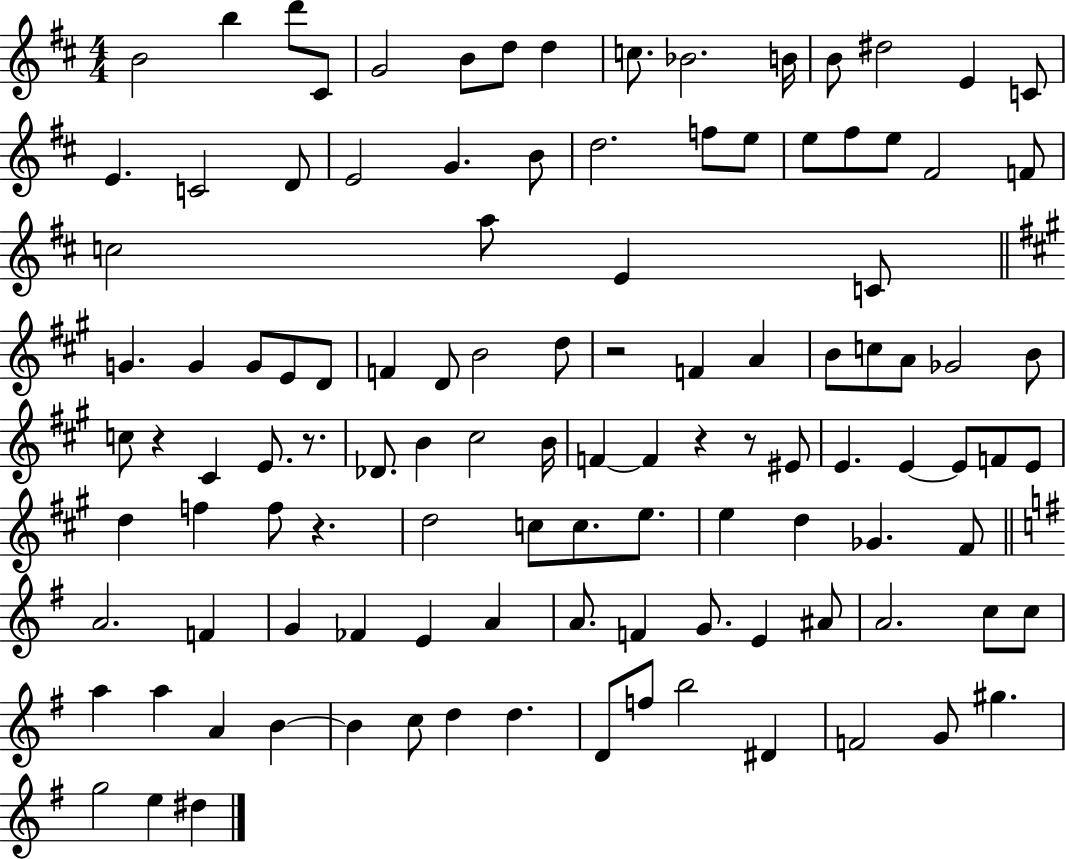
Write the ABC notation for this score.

X:1
T:
M:4/4
L:1/8
K:D
B4 b2 d' C | G4 B d d2 | =c3/2 _B6 =B/2 | B ^d4 E2 =C |
E3 =C4 D | E4 G3 B | d6 =f e | e f e F4 =F |
=c4 a E2 =C ||
K:A
=G3 =G2 =G E D | =F2 D B4 d | z4 =F2 A2 | B =c A _G4 B |
=c z2 ^C2 E3/2 z3/2 | _D3/2 B2 c4 B/2 | =F2- =F2 z2 z ^E | E3 E2- E =F E |
d2 =f2 =f z3 | d4 =c =c3/2 e3/2 | e2 d2 _G3 F ||
K:G
A6 =F2 | G2 _F2 E2 A2 | A3/2 =F2 G3/2 E2 ^A | A6 c c |
a2 a2 A2 B2- | B2 c d2 d3 | D =f b4 ^D2 | =F4 G ^g3 |
g4 e2 ^d2 |]